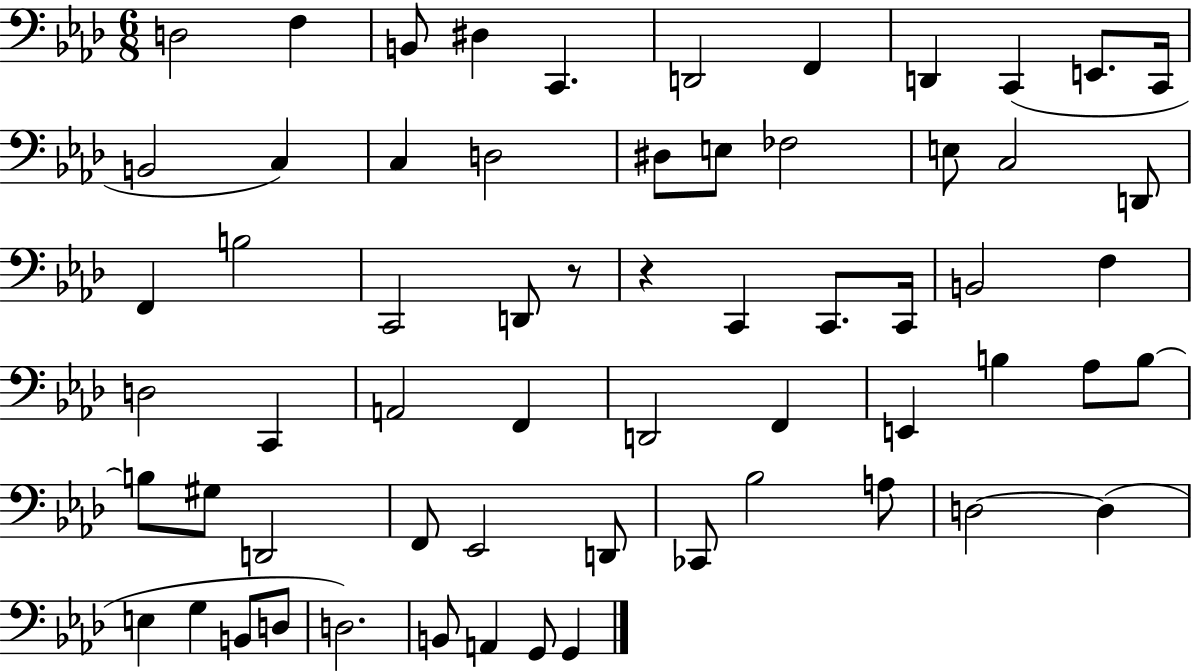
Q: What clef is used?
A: bass